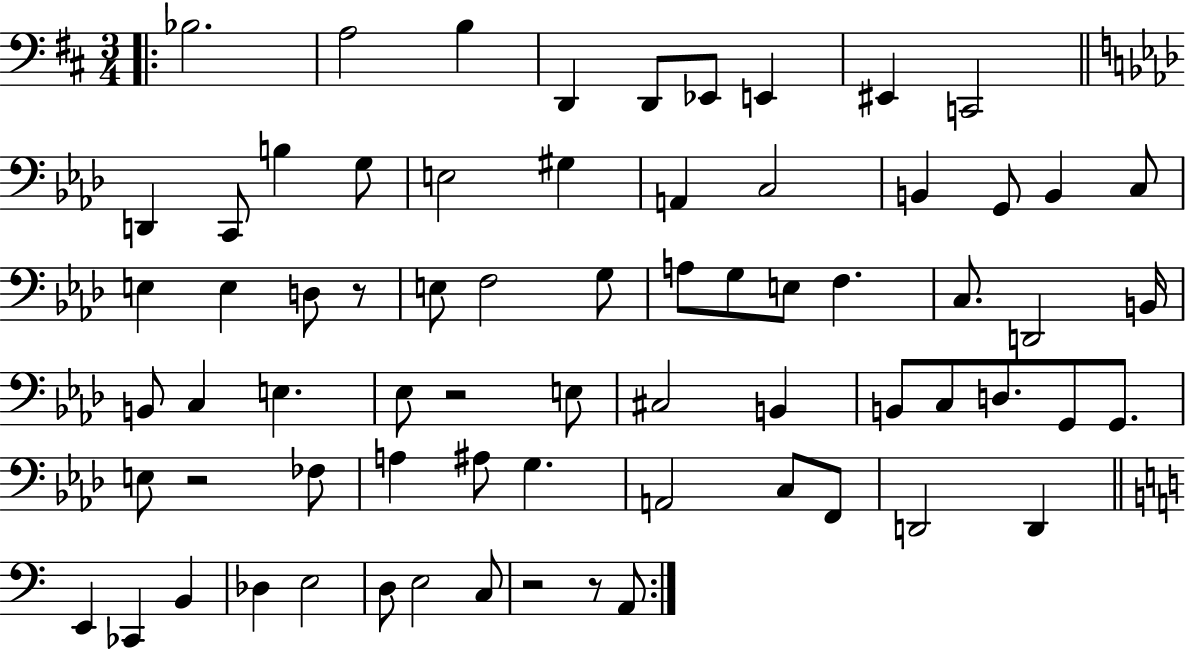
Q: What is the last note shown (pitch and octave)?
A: A2